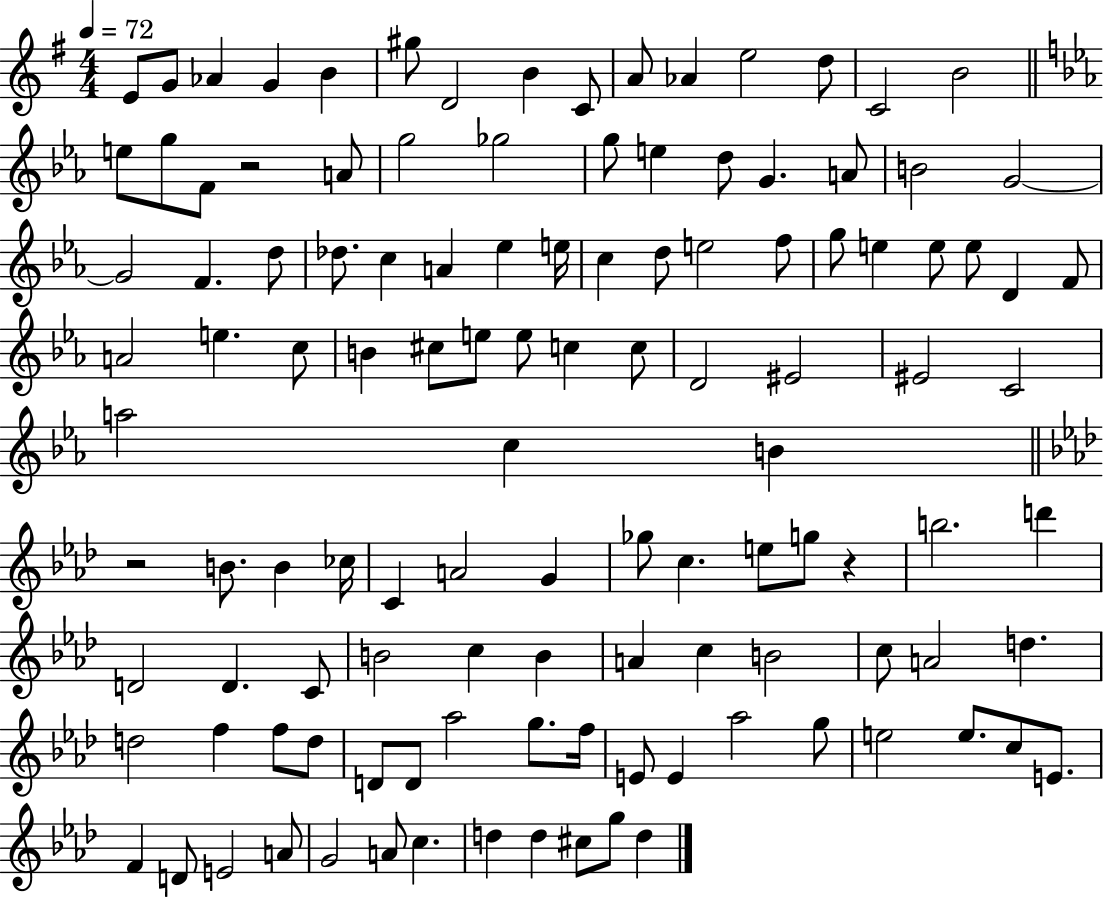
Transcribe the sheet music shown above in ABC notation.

X:1
T:
M:4/4
L:1/8
Q:1/4=72
K:G
E G _A2 G2 B2 | ^g D4 B2 C | A _A2 e4 d | C4 B4 ||
K:Eb
=e g F z4 =A | g4 _g4 | g =e2 d G3 =A | =B4 G4- |
G4 F3 d | _d3/2 c2 =A2 e2 =e/2 | c2 d =e4 f | g =e2 =e =e D2 F |
=A4 =e3 c | =B2 ^c =e =e =c2 =c | D4 ^E4 | ^E4 C4 |
=a4 c2 =B2 ||
K:Ab
z4 =B3/2 =B2 _c/2 | C2 =A4 G2 | _g c3 =e =g z2 | =b6 =d'2 |
=D4 =D3 C | =B4 c2 =B2 | =A2 c2 =B4 | c =A4 =d3 |
=d4 f2 f =d | =D =D a4 g3/2 f/2 | =E =E2 a4 g | =e4 =e3/2 c =E3/2 |
F2 =D =E4 =A | G4 =A c3 | =d2 =d2 ^c g =d2 |]